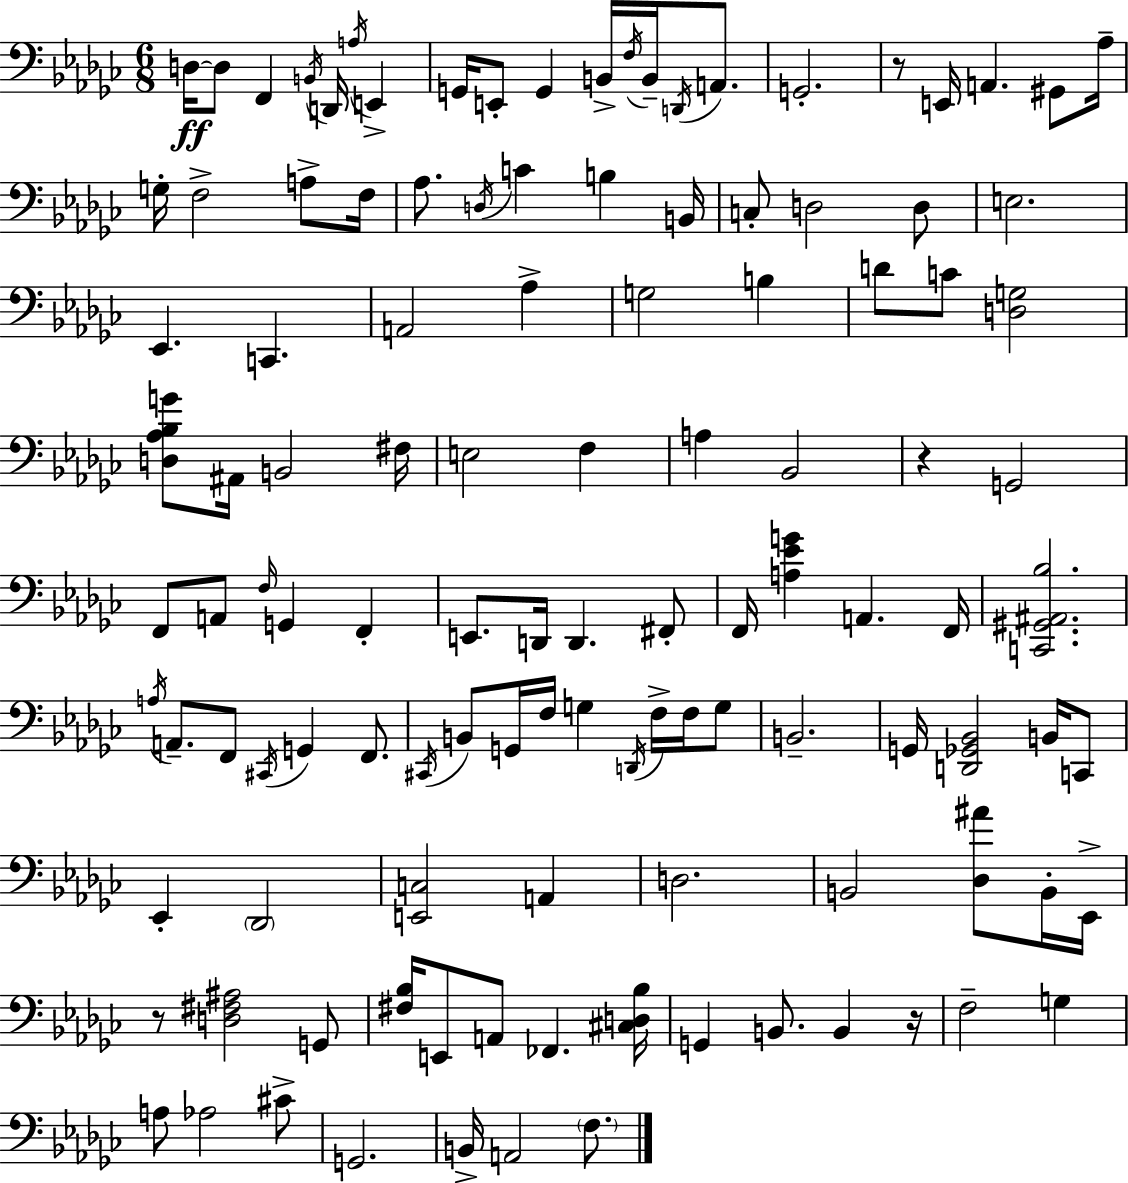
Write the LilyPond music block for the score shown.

{
  \clef bass
  \numericTimeSignature
  \time 6/8
  \key ees \minor
  d16~\ff d8 f,4 \acciaccatura { b,16 } d,16 \acciaccatura { a16 } e,4-> | g,16 e,8-. g,4 b,16-> \acciaccatura { f16 } b,16-- \acciaccatura { d,16 } a,8. | g,2.-. | r8 e,16 a,4. gis,8 aes16-- | \break g16-. f2-> a8-> f16 | aes8. \acciaccatura { d16 } c'4 b4 b,16 | c8-. d2 d8 | e2. | \break ees,4. c,4. | a,2 aes4-> | g2 b4 | d'8 c'8 <d g>2 | \break <d aes bes g'>8 ais,16 b,2 fis16 | e2 f4 | a4 bes,2 | r4 g,2 | \break f,8 a,8 \grace { f16 } g,4 f,4-. | e,8. d,16 d,4. fis,8-. | f,16 <a ees' g'>4 a,4. f,16 | <c, gis, ais, bes>2. | \break \acciaccatura { a16 } a,8.-- f,8 \acciaccatura { cis,16 } g,4 f,8. | \acciaccatura { cis,16 } b,8 g,16 f16 g4 \acciaccatura { d,16 } f16-> f16 g8 | b,2.-- | g,16 <d, ges, bes,>2 b,16 c,8 | \break ees,4-. \parenthesize des,2 | <e, c>2 a,4 | d2. | b,2 <des ais'>8 b,16-. ees,16-> | \break r8 <d fis ais>2 g,8 | <fis bes>16 e,8 a,8 fes,4. <cis d bes>16 | g,4 b,8. b,4 r16 | f2-- g4 | \break a8 aes2 cis'8-> | g,2. | b,16-> a,2 \parenthesize f8. | \bar "|."
}